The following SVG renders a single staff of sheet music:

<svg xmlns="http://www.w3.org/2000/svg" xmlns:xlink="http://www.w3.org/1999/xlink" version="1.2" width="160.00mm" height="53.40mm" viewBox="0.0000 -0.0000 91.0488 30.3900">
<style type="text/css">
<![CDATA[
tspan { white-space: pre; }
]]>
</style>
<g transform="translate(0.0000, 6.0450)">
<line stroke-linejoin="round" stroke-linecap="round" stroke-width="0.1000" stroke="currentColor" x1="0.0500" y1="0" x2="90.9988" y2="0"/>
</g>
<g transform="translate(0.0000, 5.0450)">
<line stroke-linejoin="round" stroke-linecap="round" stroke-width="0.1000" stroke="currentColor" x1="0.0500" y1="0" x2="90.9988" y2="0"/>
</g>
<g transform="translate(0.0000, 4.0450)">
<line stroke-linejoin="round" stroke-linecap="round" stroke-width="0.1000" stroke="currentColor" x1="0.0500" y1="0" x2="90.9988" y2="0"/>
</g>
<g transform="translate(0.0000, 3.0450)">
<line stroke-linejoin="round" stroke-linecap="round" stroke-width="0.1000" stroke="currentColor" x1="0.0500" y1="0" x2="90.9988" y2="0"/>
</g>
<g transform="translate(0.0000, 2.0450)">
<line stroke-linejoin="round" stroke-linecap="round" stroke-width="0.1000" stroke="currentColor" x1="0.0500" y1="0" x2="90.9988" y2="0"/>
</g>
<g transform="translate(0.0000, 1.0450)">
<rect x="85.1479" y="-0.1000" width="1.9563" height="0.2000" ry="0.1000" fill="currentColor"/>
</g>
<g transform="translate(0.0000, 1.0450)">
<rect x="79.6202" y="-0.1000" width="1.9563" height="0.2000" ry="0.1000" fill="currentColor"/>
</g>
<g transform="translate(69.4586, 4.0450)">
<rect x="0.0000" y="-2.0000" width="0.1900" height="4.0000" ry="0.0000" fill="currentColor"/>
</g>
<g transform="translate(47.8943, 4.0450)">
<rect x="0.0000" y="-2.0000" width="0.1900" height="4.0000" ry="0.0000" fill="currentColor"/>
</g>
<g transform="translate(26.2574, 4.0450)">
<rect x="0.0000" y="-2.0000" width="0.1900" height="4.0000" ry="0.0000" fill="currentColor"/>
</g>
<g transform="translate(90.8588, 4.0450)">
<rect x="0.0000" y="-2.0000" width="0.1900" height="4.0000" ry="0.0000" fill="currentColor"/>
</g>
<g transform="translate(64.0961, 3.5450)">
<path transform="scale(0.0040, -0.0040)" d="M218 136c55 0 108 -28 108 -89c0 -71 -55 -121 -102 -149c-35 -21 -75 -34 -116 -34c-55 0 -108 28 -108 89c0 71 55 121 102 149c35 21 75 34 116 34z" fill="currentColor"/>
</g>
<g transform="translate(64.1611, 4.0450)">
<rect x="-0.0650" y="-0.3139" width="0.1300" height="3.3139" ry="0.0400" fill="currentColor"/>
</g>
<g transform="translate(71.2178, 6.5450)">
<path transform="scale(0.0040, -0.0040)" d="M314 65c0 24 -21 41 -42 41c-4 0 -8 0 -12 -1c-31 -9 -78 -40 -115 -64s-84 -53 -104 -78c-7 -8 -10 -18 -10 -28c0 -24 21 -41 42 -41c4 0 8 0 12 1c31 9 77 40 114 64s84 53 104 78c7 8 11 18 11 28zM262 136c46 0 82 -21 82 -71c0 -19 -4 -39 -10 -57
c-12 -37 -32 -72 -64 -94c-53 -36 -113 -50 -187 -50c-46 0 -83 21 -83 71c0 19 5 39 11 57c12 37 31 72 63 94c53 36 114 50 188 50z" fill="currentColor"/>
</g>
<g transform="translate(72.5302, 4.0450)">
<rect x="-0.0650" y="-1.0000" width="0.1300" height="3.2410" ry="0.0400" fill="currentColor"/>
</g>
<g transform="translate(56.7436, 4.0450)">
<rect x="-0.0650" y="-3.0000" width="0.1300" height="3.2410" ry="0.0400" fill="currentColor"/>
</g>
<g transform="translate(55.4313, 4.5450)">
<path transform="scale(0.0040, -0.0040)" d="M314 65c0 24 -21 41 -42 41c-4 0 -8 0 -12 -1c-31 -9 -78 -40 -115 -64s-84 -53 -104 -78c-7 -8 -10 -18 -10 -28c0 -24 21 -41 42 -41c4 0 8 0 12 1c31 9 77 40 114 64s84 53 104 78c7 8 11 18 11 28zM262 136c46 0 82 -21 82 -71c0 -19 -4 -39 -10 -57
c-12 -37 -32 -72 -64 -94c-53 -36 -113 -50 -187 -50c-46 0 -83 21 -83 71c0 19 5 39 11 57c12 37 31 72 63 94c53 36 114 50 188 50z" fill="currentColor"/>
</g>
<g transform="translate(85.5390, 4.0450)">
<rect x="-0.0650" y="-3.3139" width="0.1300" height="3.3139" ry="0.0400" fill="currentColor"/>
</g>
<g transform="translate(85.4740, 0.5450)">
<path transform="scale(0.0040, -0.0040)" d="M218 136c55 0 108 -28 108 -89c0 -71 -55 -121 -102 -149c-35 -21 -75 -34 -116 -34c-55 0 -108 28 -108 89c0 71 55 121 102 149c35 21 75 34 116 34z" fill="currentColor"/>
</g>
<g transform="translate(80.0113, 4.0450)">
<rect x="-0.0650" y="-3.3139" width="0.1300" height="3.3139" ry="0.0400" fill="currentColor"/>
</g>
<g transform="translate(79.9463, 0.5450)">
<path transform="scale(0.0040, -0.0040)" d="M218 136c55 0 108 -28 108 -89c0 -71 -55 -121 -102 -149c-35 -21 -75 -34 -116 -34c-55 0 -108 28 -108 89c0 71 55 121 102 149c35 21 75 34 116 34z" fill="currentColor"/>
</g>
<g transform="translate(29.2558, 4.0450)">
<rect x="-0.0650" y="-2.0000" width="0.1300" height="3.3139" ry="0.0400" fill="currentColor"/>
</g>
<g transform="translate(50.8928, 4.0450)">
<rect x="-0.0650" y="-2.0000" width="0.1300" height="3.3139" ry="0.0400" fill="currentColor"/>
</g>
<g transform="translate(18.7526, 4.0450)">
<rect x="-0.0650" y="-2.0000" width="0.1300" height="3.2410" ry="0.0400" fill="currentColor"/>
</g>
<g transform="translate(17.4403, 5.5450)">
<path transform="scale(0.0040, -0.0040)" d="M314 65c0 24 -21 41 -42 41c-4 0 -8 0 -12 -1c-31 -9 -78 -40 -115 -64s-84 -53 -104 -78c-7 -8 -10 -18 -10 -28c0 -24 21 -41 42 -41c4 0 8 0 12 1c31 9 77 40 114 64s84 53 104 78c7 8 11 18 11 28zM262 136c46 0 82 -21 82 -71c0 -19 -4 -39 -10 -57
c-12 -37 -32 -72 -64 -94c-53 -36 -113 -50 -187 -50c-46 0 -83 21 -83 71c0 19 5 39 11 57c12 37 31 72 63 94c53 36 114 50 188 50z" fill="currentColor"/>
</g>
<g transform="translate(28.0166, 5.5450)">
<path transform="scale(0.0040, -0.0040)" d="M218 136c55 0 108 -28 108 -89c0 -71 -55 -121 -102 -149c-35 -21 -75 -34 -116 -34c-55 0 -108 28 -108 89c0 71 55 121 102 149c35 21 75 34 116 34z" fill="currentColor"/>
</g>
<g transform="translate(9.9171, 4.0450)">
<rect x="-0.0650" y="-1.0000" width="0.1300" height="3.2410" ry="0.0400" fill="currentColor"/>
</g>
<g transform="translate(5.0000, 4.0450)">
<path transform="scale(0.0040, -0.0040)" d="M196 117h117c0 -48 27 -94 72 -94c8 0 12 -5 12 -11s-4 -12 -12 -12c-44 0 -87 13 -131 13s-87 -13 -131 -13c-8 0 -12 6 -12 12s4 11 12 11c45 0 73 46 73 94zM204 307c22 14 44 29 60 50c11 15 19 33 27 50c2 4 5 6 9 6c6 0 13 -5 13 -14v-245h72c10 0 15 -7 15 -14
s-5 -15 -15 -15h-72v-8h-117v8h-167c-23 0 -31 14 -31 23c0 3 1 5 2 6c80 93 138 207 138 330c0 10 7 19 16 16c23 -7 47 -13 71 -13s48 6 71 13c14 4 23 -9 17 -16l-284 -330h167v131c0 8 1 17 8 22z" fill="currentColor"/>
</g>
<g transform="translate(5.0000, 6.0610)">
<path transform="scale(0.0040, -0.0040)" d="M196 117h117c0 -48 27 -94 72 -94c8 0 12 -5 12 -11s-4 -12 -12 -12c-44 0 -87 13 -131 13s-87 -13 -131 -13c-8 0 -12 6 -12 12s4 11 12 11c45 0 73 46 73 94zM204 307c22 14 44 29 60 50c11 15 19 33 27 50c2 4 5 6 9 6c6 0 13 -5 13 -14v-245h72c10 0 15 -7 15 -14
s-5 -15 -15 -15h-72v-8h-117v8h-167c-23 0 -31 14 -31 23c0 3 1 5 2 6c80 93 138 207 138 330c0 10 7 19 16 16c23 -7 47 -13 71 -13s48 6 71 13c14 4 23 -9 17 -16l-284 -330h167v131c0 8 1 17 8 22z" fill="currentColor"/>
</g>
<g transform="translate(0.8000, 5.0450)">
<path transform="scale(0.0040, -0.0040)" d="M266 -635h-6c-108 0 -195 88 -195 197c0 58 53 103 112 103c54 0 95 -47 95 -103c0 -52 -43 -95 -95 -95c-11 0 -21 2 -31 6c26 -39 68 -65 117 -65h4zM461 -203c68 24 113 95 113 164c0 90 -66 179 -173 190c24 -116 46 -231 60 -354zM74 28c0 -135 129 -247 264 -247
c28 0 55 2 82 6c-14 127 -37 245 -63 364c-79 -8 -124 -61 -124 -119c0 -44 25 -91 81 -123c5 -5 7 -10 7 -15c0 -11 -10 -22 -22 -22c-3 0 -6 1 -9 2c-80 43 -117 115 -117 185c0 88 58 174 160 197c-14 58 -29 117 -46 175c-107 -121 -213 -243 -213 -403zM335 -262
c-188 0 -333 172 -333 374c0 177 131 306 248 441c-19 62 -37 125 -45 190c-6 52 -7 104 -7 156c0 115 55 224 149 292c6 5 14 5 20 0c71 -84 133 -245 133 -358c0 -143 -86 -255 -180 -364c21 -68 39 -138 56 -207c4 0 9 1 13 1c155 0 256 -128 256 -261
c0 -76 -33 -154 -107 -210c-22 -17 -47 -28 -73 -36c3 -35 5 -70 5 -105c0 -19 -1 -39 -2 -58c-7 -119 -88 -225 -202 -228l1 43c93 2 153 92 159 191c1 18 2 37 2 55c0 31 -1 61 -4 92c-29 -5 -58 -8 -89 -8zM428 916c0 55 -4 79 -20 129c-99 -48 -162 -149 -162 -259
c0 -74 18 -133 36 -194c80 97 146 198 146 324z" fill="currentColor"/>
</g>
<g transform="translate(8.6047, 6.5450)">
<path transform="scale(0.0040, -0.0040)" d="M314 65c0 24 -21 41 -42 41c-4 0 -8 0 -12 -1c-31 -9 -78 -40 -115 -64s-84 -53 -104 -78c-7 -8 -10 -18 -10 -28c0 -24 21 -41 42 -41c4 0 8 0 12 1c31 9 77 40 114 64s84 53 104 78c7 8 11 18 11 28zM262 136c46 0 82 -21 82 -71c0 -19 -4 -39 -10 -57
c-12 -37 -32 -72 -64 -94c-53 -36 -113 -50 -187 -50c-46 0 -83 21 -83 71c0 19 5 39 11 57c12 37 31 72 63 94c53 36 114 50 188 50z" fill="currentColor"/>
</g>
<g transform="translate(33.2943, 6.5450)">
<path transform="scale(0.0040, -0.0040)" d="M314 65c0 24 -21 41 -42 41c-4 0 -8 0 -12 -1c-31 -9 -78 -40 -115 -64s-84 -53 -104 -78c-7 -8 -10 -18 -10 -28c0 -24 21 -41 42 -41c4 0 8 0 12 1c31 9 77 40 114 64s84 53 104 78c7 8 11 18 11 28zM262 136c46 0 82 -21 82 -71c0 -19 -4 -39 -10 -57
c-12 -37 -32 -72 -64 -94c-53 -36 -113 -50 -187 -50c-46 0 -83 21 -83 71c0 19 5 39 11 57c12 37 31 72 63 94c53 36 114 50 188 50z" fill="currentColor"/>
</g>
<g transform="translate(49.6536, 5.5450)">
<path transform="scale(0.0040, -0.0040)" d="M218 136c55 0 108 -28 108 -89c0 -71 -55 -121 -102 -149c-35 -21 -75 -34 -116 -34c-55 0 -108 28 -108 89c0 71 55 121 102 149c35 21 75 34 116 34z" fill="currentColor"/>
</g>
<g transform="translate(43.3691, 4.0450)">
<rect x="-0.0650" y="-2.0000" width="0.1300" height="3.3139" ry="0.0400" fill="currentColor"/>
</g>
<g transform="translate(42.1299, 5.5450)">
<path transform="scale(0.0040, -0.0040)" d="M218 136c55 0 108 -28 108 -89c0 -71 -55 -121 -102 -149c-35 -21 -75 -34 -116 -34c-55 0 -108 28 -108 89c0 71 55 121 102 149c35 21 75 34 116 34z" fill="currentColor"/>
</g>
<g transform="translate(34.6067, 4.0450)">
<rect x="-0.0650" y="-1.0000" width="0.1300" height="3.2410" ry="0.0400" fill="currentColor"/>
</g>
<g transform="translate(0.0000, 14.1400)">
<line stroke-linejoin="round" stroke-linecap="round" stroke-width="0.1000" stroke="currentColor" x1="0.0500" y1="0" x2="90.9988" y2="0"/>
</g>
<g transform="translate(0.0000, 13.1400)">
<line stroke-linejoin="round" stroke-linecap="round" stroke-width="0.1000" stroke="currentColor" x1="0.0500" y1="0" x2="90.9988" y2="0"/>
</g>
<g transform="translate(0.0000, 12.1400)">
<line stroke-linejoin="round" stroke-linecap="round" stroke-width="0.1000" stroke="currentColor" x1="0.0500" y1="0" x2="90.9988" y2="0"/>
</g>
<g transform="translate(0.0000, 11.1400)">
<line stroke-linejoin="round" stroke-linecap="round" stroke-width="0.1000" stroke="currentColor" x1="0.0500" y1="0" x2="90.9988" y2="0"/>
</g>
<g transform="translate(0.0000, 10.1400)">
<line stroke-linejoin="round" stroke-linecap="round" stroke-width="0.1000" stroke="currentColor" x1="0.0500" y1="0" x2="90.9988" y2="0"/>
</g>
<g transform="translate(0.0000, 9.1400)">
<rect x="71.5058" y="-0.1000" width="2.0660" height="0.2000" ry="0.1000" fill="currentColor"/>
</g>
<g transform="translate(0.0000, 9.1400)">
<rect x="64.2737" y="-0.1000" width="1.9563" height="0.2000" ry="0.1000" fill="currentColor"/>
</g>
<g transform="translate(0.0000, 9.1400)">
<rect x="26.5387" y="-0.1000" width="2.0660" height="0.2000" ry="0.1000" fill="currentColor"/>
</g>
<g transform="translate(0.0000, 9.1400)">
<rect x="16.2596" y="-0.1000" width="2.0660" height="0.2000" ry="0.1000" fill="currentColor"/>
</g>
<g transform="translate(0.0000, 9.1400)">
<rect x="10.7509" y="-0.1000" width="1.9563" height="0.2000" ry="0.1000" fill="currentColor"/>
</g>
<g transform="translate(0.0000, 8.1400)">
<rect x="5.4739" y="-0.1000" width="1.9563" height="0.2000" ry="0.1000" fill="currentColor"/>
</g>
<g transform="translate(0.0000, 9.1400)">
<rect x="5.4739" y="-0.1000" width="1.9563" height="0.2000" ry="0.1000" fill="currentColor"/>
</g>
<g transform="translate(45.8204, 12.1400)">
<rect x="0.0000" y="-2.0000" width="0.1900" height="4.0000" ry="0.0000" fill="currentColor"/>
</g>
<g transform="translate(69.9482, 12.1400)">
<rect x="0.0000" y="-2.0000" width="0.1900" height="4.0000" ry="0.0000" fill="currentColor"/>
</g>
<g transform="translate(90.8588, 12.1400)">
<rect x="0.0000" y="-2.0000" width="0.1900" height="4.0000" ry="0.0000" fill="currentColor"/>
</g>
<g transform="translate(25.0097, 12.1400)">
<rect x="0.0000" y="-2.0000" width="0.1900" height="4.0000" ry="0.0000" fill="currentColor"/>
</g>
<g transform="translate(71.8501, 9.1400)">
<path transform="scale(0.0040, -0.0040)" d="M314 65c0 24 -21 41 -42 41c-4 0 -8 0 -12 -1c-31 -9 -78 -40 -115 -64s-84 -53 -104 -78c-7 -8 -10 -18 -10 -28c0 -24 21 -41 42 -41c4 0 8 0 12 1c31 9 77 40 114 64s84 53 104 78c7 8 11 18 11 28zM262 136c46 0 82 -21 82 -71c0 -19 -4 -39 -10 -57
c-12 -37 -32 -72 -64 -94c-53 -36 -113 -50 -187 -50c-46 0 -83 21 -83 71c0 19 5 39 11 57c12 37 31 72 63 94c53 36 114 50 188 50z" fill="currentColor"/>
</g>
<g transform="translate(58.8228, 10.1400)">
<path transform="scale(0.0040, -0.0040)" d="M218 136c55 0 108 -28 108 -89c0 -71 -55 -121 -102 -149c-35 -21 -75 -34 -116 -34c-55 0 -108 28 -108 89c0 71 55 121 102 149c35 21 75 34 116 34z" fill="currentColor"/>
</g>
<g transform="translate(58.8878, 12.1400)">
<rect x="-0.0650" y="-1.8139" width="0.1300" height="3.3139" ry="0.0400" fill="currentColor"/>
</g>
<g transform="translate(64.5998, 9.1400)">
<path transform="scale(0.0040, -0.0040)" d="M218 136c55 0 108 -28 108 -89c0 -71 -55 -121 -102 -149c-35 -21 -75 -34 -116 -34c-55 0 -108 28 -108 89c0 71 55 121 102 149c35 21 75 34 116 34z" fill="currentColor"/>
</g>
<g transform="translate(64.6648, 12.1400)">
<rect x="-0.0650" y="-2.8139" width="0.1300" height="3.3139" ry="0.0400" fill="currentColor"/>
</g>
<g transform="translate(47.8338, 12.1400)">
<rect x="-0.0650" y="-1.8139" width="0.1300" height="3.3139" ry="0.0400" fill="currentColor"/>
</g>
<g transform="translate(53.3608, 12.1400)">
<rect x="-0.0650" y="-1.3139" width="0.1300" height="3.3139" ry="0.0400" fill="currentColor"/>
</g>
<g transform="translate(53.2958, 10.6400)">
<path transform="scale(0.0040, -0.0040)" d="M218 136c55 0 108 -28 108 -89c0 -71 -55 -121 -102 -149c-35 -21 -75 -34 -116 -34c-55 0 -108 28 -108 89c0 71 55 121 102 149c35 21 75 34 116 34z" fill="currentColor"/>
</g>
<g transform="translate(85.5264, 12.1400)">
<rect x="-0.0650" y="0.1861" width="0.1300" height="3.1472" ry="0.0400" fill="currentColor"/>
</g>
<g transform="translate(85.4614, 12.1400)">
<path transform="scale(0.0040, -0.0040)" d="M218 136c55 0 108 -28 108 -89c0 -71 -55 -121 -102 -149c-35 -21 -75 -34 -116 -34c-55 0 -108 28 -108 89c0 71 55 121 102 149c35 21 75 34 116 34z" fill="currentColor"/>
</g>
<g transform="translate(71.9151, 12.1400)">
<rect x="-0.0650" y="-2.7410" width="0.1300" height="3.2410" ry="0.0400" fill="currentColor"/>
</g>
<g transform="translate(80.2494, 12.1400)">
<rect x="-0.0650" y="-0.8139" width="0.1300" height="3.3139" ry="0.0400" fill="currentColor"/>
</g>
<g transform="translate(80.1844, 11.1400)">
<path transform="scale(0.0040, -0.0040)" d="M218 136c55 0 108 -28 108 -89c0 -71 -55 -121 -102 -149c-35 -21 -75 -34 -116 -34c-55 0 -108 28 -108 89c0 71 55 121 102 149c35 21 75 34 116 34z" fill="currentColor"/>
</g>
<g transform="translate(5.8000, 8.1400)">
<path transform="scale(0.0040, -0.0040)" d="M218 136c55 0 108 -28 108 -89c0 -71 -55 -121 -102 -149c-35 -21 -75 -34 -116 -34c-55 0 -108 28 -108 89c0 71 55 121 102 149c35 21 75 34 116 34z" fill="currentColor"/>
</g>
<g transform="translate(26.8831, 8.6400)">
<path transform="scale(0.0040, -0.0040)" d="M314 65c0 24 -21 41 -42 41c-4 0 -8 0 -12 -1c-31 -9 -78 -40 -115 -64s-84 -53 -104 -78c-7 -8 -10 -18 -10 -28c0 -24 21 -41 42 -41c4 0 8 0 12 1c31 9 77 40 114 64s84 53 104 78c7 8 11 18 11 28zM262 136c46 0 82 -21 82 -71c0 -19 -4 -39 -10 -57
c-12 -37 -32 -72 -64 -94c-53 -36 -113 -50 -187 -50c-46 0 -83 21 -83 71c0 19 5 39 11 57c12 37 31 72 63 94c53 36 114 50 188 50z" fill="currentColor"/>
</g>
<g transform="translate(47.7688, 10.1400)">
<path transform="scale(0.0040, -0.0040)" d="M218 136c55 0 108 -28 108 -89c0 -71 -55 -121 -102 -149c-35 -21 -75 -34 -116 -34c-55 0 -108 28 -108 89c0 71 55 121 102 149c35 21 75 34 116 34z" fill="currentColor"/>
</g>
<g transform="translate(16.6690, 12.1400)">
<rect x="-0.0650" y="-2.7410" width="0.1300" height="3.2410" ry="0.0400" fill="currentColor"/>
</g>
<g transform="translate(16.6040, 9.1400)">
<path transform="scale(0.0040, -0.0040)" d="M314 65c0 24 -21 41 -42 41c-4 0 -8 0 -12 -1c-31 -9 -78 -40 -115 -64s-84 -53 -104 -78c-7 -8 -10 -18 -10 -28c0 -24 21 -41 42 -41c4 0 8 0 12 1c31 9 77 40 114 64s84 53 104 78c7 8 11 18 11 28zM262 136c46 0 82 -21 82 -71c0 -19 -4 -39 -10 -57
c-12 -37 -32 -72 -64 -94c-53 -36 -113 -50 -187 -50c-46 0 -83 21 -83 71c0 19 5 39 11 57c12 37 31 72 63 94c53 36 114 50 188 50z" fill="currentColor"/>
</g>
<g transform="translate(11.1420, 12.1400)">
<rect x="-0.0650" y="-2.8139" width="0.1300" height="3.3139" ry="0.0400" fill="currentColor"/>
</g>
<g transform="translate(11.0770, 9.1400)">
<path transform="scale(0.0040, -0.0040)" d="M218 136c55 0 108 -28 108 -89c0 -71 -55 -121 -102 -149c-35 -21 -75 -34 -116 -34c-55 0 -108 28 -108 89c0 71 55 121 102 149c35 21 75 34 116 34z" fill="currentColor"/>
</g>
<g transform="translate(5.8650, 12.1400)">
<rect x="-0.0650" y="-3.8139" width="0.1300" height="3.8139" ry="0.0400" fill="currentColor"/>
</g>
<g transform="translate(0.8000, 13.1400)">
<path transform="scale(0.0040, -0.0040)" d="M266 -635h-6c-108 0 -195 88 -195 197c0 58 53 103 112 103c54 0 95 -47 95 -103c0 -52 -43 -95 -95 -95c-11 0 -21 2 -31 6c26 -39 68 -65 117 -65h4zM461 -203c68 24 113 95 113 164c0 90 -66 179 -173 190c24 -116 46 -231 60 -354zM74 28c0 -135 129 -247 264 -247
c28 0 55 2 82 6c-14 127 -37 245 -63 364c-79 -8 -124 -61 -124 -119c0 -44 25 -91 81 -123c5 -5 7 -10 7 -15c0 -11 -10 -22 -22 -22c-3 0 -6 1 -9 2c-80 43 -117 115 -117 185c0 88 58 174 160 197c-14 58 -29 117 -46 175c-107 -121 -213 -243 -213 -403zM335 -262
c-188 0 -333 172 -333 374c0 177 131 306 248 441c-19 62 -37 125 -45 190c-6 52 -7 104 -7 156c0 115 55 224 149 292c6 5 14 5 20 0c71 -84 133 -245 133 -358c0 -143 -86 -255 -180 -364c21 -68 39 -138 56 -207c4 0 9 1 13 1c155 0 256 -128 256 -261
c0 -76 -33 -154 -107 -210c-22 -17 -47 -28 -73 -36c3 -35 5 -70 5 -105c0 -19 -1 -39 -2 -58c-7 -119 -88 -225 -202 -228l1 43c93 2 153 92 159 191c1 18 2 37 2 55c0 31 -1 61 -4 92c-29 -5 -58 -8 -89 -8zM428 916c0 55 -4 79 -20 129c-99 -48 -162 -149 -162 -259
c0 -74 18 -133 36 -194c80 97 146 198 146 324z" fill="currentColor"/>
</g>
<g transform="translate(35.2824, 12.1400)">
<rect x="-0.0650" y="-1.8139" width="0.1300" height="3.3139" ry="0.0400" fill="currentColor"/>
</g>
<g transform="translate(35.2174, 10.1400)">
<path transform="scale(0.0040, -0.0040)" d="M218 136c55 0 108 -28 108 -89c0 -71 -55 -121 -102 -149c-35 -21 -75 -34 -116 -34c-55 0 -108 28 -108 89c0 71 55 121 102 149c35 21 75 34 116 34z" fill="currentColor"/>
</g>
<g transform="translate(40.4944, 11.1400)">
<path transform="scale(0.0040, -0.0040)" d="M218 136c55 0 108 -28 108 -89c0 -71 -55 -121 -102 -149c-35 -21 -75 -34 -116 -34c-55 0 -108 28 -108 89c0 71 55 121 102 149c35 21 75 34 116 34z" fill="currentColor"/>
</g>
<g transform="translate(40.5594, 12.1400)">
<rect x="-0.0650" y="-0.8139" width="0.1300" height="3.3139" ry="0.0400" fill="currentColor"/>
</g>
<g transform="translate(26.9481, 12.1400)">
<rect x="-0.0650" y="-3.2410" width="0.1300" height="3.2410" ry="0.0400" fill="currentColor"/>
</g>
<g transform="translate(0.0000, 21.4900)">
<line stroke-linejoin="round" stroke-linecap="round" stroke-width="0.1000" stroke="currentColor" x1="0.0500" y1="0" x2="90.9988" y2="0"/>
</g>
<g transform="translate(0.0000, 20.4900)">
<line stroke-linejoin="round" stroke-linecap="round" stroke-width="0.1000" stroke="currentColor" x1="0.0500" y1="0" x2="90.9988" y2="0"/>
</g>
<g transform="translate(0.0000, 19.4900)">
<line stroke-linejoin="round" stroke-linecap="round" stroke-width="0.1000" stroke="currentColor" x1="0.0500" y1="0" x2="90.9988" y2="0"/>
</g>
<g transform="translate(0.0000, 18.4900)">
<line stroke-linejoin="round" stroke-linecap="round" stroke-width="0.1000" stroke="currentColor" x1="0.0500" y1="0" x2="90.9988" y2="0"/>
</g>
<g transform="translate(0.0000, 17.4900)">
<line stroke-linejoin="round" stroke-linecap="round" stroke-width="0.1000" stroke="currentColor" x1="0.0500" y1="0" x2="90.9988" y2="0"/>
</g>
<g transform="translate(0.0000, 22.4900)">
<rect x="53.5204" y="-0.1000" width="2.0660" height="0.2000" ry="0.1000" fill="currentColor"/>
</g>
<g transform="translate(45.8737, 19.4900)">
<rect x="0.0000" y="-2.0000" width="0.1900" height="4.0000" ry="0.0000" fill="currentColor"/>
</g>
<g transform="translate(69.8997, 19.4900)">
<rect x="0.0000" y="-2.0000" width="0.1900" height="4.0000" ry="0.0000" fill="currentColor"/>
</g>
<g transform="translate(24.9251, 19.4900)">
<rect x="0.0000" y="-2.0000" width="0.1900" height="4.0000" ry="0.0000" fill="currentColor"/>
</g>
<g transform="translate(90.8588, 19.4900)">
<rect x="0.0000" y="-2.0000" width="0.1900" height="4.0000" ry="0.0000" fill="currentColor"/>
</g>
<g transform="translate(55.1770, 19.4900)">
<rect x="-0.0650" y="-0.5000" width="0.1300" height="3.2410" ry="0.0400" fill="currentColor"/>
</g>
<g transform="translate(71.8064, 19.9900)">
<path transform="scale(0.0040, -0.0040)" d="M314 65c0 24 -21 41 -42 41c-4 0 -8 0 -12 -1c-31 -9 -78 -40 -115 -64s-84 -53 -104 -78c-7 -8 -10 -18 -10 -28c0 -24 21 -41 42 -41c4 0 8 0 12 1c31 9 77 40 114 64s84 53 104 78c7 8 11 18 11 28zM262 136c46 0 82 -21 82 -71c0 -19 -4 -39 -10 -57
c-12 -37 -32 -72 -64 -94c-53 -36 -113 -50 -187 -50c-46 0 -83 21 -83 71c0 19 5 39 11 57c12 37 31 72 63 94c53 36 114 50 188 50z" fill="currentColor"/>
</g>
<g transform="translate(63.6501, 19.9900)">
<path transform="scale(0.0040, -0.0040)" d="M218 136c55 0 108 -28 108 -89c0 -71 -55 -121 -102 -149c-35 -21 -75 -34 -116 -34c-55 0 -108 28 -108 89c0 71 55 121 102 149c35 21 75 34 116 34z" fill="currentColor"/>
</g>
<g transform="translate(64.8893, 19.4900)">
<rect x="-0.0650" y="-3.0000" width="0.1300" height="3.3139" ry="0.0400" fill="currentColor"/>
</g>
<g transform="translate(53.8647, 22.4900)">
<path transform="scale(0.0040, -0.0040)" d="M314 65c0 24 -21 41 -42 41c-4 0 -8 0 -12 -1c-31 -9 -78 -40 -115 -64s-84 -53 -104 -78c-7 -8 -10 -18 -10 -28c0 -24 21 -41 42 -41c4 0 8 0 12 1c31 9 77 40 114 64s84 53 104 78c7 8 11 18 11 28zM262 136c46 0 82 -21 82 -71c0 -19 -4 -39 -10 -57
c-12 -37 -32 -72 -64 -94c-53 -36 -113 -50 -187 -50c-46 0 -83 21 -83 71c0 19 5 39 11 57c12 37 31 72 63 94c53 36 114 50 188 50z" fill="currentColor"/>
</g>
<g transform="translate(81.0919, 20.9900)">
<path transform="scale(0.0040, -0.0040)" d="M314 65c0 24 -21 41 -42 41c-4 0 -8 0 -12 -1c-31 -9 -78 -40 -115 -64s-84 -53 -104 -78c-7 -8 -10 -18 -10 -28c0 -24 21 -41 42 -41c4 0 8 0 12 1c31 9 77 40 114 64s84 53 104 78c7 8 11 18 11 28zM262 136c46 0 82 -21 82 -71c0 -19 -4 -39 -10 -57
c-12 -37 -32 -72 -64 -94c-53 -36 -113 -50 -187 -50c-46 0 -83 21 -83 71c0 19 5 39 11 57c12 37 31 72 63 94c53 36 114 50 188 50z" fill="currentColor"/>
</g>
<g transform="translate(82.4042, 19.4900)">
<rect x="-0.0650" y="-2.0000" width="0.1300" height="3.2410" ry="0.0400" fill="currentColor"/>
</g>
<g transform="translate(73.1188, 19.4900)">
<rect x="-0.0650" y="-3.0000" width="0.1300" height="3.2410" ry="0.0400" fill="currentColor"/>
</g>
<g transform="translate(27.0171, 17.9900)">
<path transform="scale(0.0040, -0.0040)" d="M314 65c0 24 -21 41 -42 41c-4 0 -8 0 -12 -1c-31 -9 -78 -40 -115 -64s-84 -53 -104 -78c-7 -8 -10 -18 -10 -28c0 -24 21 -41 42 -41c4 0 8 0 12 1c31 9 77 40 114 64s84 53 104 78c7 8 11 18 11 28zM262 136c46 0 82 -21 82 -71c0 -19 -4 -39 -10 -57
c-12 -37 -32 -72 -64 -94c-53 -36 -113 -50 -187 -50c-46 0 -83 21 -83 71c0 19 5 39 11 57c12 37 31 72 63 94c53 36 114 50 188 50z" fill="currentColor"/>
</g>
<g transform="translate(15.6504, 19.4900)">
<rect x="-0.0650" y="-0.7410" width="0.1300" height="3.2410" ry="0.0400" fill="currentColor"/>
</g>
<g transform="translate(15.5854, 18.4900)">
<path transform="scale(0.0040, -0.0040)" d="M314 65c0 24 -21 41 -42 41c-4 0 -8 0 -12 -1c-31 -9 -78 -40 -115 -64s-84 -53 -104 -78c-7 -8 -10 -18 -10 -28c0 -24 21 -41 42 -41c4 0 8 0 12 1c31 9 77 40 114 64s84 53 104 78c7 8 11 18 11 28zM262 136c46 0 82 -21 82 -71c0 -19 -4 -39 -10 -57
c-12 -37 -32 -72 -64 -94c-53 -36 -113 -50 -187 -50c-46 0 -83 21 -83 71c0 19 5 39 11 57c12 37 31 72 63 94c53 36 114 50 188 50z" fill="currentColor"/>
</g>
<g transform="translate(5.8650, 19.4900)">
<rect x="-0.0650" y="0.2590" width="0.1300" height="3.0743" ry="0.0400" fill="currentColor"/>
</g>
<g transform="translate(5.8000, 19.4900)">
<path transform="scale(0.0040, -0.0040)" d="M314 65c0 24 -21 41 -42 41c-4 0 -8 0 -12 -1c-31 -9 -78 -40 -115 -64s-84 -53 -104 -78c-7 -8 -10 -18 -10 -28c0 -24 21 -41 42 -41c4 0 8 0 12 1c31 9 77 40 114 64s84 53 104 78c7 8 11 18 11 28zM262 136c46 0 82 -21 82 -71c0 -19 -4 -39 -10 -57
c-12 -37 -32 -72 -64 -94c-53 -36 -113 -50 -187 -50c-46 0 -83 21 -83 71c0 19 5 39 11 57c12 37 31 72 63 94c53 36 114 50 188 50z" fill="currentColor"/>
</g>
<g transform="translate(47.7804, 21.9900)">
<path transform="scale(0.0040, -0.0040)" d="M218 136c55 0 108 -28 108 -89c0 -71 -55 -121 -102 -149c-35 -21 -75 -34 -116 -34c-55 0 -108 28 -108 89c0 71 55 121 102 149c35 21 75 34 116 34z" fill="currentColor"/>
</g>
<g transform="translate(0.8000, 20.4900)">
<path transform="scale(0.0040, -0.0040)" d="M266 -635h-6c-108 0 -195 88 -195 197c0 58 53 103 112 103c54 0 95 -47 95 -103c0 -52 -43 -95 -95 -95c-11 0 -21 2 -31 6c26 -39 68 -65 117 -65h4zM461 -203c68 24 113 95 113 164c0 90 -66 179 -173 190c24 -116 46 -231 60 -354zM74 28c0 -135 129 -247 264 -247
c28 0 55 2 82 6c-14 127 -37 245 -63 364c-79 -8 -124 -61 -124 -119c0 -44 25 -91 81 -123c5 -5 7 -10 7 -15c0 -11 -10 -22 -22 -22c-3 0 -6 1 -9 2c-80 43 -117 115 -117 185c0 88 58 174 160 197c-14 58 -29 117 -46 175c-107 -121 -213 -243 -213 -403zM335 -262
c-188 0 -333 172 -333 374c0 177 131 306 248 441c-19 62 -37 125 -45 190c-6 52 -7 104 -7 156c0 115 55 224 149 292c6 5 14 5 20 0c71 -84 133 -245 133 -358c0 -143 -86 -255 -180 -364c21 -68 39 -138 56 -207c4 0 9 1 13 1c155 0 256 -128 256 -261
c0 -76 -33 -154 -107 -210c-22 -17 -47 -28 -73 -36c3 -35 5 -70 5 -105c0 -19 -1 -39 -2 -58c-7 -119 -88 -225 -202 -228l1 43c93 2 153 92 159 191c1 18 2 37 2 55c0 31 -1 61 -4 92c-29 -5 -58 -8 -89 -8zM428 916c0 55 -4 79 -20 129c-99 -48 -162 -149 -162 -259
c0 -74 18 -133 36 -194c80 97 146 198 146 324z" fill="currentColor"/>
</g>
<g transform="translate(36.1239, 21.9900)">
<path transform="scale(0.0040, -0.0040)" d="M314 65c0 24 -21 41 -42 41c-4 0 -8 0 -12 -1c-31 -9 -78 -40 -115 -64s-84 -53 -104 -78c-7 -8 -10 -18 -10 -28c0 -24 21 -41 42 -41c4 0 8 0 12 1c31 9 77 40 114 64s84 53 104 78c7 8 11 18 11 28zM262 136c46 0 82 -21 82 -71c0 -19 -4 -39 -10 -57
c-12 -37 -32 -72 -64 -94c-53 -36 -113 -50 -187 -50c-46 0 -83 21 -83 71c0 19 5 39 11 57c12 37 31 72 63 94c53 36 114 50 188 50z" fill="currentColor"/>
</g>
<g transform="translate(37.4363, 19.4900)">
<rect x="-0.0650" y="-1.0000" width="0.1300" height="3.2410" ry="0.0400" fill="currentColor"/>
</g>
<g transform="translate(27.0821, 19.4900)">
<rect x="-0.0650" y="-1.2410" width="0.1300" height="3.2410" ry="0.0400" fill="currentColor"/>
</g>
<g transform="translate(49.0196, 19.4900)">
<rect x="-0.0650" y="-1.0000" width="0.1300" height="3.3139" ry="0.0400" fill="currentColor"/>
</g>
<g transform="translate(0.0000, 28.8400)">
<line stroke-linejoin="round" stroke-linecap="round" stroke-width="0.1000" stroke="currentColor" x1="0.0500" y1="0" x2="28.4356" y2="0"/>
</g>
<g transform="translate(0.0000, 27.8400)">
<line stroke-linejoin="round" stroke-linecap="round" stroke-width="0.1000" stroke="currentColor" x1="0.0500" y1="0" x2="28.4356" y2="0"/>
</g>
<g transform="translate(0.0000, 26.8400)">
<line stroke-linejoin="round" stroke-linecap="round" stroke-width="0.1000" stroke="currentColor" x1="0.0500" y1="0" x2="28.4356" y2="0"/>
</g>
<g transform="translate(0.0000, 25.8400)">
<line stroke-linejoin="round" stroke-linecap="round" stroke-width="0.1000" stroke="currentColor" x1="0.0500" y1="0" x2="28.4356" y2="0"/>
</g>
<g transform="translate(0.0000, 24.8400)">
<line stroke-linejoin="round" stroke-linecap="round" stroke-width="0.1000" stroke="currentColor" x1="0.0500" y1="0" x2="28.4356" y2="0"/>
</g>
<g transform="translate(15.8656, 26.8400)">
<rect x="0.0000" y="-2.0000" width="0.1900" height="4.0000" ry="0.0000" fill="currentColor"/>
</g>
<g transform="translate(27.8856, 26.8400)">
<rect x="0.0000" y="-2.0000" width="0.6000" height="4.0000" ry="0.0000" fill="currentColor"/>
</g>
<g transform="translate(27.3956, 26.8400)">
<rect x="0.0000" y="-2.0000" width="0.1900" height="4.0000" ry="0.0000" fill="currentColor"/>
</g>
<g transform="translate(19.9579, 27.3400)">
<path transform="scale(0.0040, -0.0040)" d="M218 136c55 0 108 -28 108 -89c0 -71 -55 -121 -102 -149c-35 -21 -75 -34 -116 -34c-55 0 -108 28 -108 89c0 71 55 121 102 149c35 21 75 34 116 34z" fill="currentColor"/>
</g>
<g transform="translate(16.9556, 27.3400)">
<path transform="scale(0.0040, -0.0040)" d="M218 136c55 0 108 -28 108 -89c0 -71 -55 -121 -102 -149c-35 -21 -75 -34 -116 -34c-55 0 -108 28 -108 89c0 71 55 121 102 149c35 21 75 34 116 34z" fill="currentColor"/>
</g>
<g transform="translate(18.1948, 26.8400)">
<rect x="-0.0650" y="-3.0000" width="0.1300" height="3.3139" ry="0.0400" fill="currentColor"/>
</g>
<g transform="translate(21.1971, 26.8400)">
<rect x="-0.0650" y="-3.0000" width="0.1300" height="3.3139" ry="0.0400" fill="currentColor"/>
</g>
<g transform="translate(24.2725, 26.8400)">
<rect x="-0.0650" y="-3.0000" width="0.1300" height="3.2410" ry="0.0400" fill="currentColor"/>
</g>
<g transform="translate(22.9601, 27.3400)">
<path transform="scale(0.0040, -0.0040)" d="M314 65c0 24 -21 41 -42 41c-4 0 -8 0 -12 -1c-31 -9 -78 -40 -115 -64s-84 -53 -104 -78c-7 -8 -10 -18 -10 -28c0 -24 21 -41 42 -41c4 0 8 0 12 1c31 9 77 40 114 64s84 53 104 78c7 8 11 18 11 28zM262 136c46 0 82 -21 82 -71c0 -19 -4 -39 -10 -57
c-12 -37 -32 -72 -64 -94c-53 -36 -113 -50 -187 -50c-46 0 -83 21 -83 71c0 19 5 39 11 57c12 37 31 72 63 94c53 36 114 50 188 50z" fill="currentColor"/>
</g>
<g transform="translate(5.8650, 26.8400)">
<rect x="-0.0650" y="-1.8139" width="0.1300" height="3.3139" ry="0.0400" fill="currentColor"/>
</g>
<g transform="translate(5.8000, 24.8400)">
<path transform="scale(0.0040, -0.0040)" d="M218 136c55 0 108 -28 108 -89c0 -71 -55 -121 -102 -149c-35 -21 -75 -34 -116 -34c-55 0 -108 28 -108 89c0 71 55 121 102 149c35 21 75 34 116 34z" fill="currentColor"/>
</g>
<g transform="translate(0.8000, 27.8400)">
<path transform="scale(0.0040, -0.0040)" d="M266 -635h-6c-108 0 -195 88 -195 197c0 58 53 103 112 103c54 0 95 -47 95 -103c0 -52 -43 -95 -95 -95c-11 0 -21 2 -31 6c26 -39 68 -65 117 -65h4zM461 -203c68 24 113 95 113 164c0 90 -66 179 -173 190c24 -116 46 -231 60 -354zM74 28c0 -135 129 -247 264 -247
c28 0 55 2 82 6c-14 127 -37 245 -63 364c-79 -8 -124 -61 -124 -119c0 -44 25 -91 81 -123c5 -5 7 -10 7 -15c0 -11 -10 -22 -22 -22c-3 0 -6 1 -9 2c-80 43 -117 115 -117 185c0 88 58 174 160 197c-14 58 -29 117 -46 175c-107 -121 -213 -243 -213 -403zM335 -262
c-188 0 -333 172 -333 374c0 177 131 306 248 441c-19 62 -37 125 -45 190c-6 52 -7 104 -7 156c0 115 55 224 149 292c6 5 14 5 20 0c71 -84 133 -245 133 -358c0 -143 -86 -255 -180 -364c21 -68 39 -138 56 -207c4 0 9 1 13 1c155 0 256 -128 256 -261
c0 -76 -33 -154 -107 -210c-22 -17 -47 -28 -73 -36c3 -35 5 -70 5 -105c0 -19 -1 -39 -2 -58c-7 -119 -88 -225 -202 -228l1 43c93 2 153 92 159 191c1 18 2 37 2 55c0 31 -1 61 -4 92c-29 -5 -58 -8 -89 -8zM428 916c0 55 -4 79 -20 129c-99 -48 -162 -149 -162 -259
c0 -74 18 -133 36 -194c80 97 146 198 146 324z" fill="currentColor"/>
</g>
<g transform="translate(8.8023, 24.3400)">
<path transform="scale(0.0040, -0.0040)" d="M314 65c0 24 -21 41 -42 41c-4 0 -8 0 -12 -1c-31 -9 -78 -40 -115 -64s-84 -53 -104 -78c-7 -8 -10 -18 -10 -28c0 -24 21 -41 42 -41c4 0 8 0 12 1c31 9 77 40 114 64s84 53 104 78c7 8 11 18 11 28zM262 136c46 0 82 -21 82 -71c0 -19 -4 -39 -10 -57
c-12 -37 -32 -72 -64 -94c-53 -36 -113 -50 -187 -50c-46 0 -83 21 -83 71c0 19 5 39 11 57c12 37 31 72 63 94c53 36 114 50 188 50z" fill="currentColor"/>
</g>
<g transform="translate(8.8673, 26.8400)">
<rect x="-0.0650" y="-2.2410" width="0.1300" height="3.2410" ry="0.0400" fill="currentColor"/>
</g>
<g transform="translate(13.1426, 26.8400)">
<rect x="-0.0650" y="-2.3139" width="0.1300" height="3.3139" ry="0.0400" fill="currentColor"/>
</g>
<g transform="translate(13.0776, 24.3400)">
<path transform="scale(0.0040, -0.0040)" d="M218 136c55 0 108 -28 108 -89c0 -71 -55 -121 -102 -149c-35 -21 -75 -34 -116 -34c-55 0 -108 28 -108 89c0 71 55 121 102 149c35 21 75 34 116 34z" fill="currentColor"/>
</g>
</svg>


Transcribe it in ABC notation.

X:1
T:
M:4/4
L:1/8
K:C
D4 F4 | F2 D4 F2 | F2 A4 c2 | D4 b2 b2 |
c'2 a2 a4 | b4 f2 d2 | f2 e2 f2 a2 | a4 d2 B2 |
B4 d4 | e4 D4 | D2 C4 A2 | A4 F4 |
f2 g4 g2 | A2 A2 A4 |]